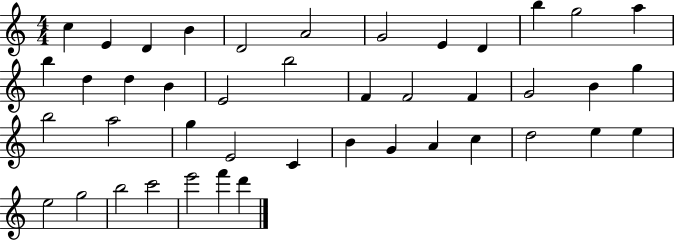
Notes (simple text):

C5/q E4/q D4/q B4/q D4/h A4/h G4/h E4/q D4/q B5/q G5/h A5/q B5/q D5/q D5/q B4/q E4/h B5/h F4/q F4/h F4/q G4/h B4/q G5/q B5/h A5/h G5/q E4/h C4/q B4/q G4/q A4/q C5/q D5/h E5/q E5/q E5/h G5/h B5/h C6/h E6/h F6/q D6/q